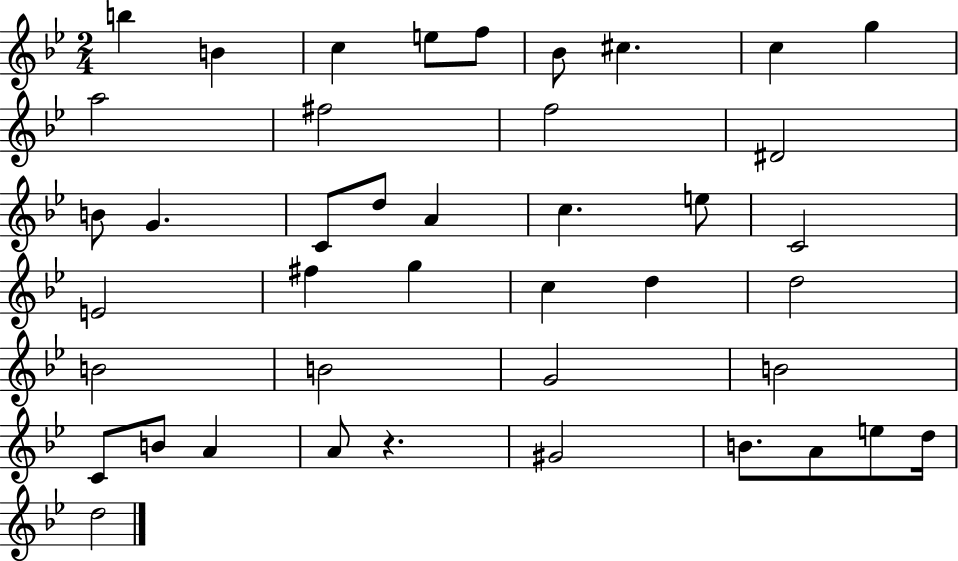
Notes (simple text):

B5/q B4/q C5/q E5/e F5/e Bb4/e C#5/q. C5/q G5/q A5/h F#5/h F5/h D#4/h B4/e G4/q. C4/e D5/e A4/q C5/q. E5/e C4/h E4/h F#5/q G5/q C5/q D5/q D5/h B4/h B4/h G4/h B4/h C4/e B4/e A4/q A4/e R/q. G#4/h B4/e. A4/e E5/e D5/s D5/h